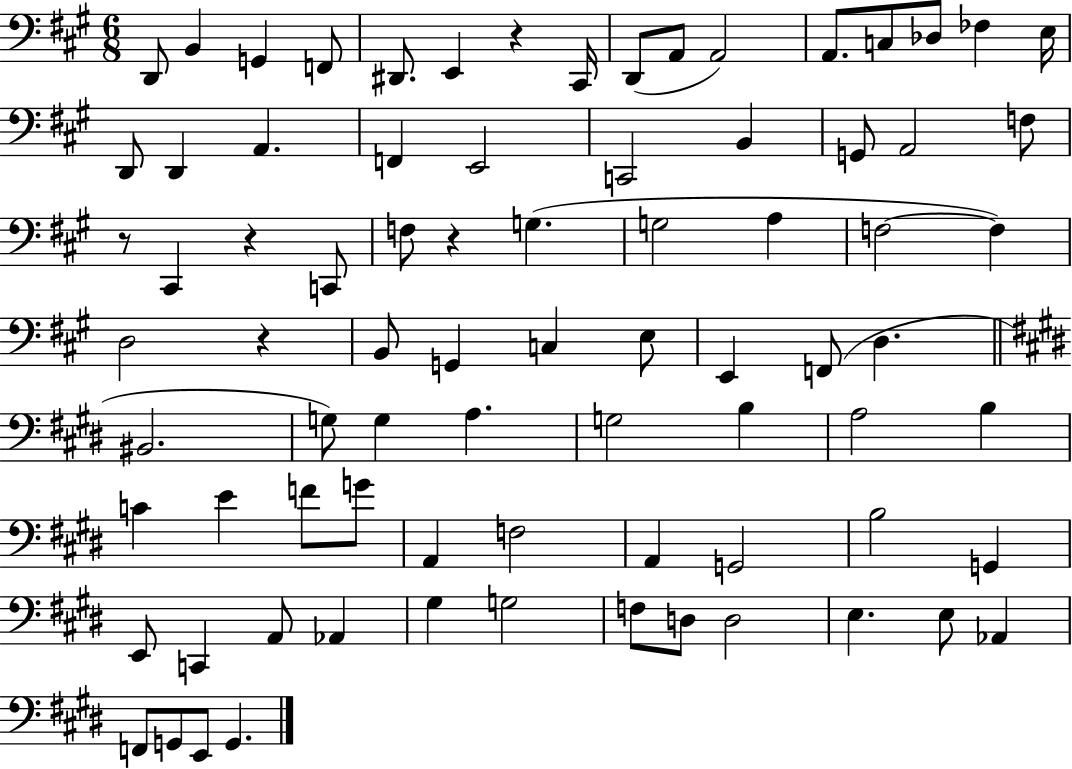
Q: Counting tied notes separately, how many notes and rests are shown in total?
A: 80